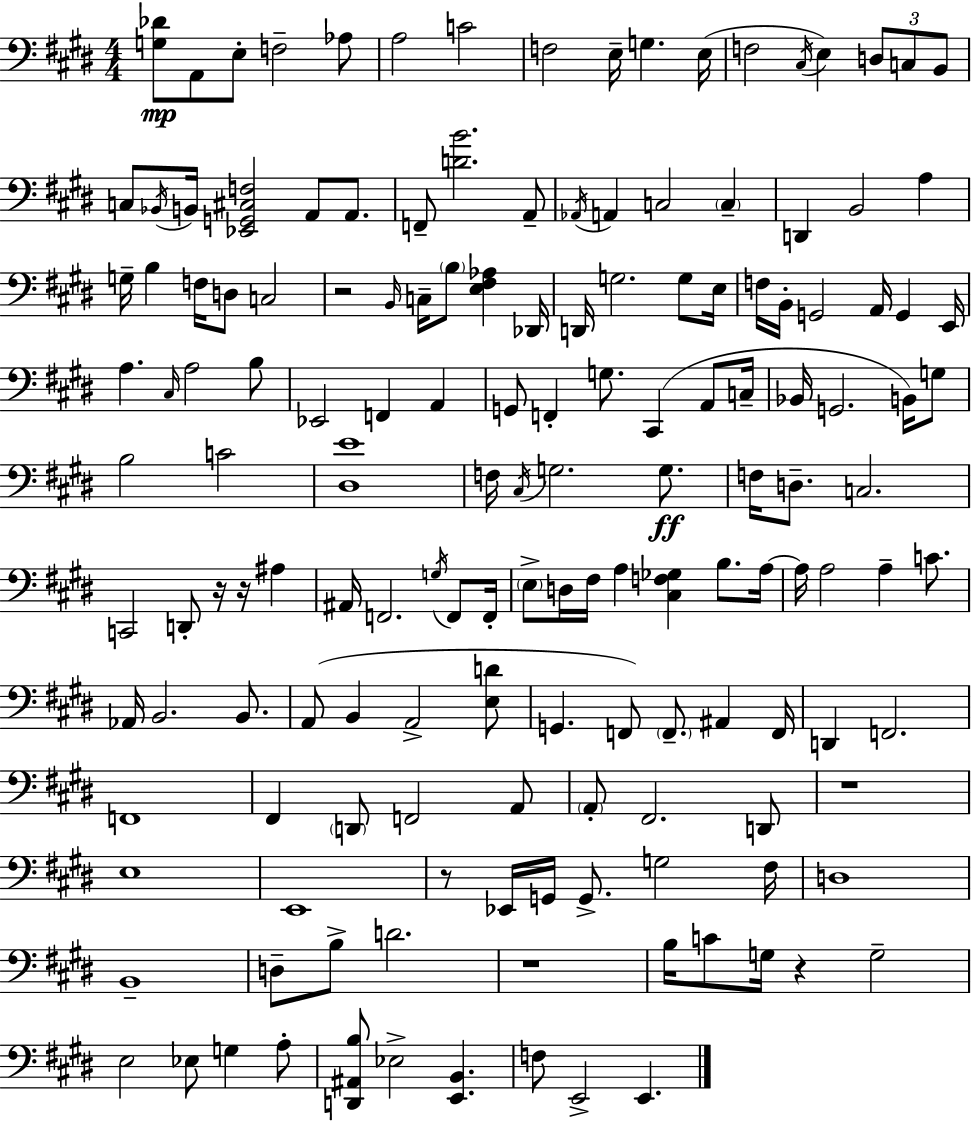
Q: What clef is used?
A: bass